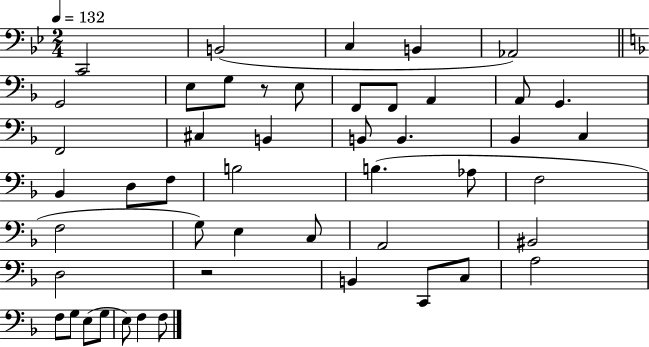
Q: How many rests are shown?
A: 2